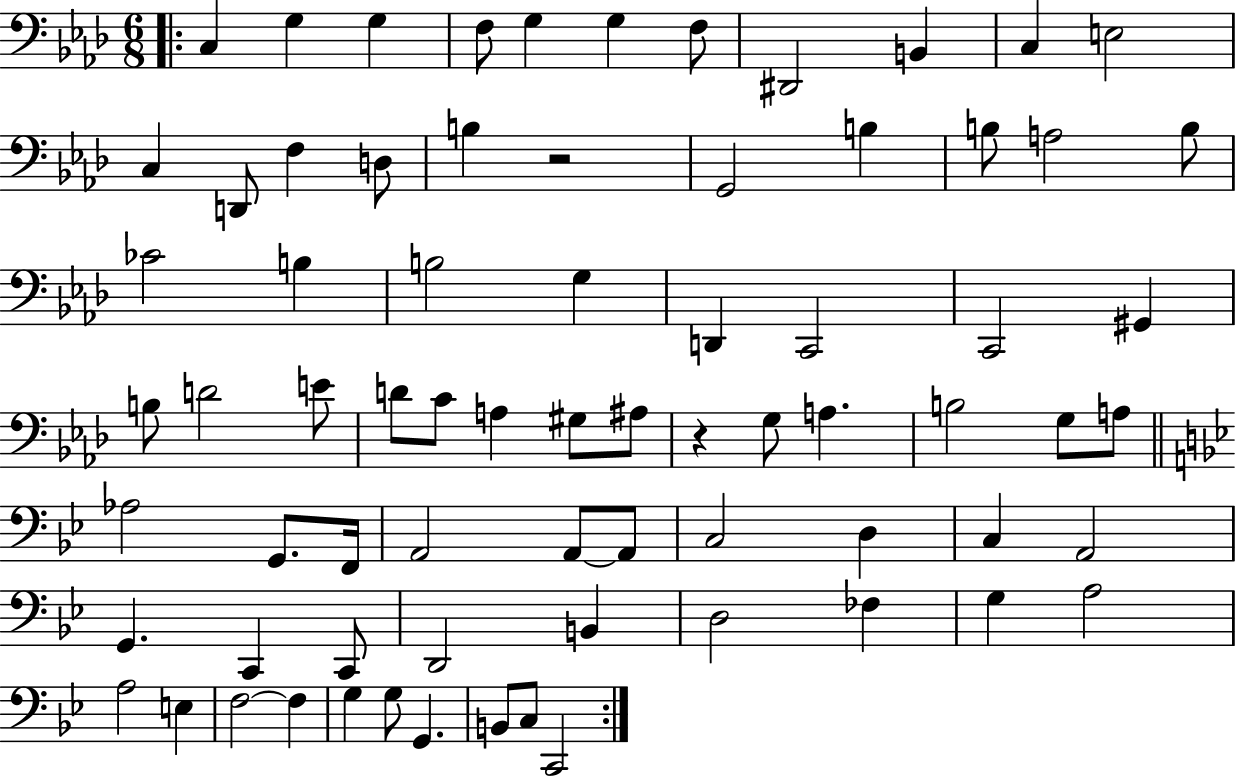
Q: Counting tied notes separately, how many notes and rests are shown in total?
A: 73